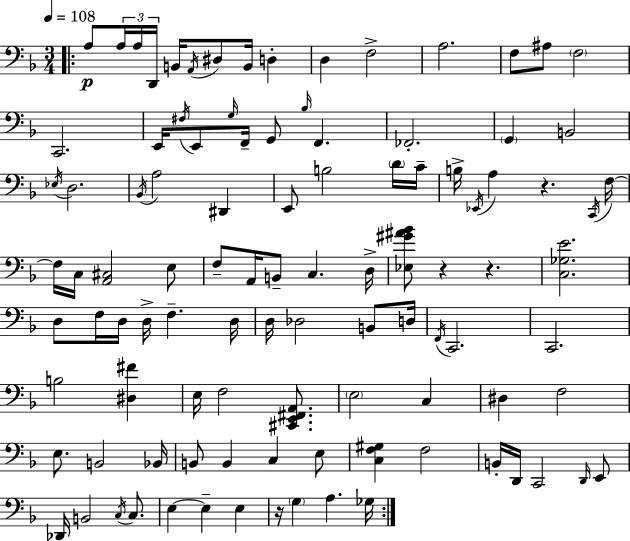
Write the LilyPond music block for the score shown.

{
  \clef bass
  \numericTimeSignature
  \time 3/4
  \key d \minor
  \tempo 4 = 108
  \repeat volta 2 { \bar ".|:" a8\p \tuplet 3/2 { a16 a16 d,16 } b,16 \acciaccatura { a,16 } dis8 b,16 d4-. | d4 f2-> | a2. | f8 ais8 \parenthesize f2 | \break c,2. | e,16 \acciaccatura { fis16 } e,8 \grace { g16 } f,16-- g,8 \grace { bes16 } f,4. | fes,2.-. | \parenthesize g,4 b,2 | \break \acciaccatura { ees16 } d2. | \acciaccatura { bes,16 } a2 dis,4 | e,8 b2 \parenthesize d'16 c'16-- | b16-> \acciaccatura { ees,16 } a4 r4. \acciaccatura { c,16 } f16~ | \break f16 c16 <a, cis>2 e8 | f8-- a,16 b,8-- c4. d16-> | <ees gis' ais' bes'>8 r4 r4. | <c ges e'>2. | \break d8 f16 d16 d16-> f4.-- d16 | d16 des2 b,8 d16 | \acciaccatura { f,16 } c,2. | c,2. | \break b2 <dis fis'>4 | e16 f2 <cis, e, fis, a,>8. | \parenthesize e2 c4 | dis4 f2 | \break e8. b,2 bes,16 | b,8 b,4 c4 e8 | <c f gis>4 f2 | b,16-. d,16 c,2 \grace { d,16 } e,8 | \break des,16 b,2 \acciaccatura { c16 } c8. | e4~ e4-- e4 | r16 \parenthesize g4 a4. ges16 | }
}